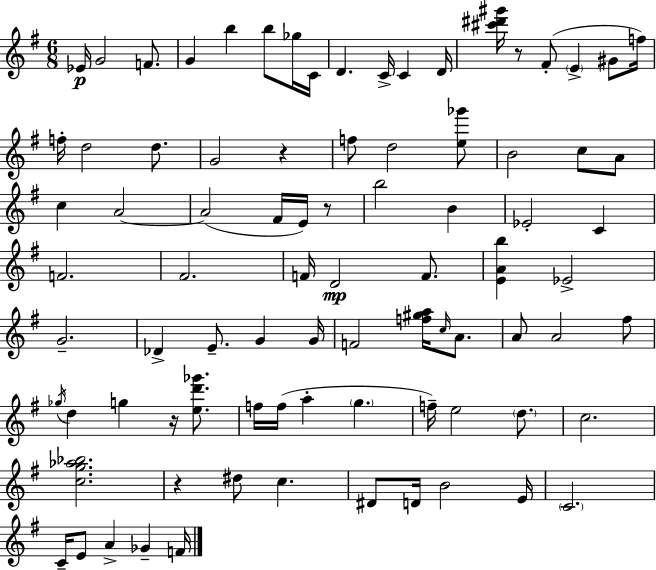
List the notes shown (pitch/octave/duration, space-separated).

Eb4/s G4/h F4/e. G4/q B5/q B5/e Gb5/s C4/s D4/q. C4/s C4/q D4/s [C#6,D#6,G#6]/s R/e F#4/e E4/q G#4/e F5/s F5/s D5/h D5/e. G4/h R/q F5/e D5/h [E5,Gb6]/e B4/h C5/e A4/e C5/q A4/h A4/h F#4/s E4/s R/e B5/h B4/q Eb4/h C4/q F4/h. F#4/h. F4/s D4/h F4/e. [E4,A4,B5]/q Eb4/h G4/h. Db4/q E4/e. G4/q G4/s F4/h [F5,G#5,A5]/s {C5/s} A4/e. A4/e A4/h F#5/e {Gb5/s} D5/q G5/q R/s [E5,D6,Gb6]/e. F5/s F5/s A5/q G5/q. F5/s E5/h D5/e. C5/h. [C5,G5,Ab5,Bb5]/h. R/q D#5/e C5/q. D#4/e D4/s B4/h E4/s C4/h. C4/s E4/e A4/q Gb4/q F4/s